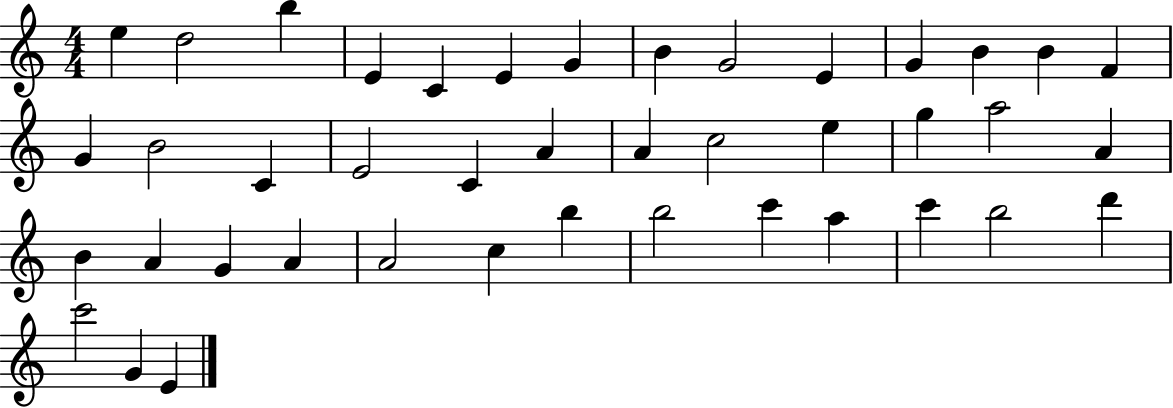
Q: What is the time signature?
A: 4/4